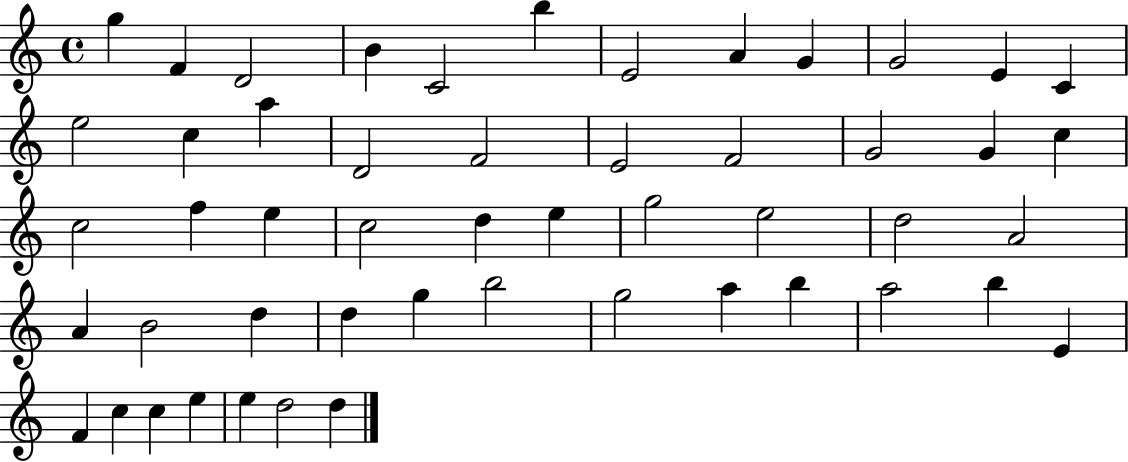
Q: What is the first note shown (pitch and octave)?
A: G5